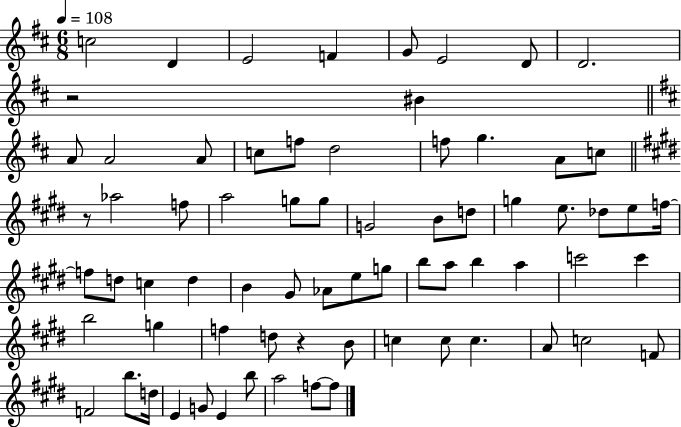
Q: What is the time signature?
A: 6/8